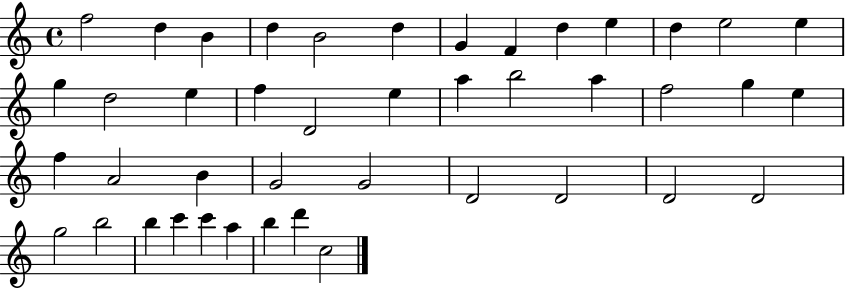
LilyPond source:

{
  \clef treble
  \time 4/4
  \defaultTimeSignature
  \key c \major
  f''2 d''4 b'4 | d''4 b'2 d''4 | g'4 f'4 d''4 e''4 | d''4 e''2 e''4 | \break g''4 d''2 e''4 | f''4 d'2 e''4 | a''4 b''2 a''4 | f''2 g''4 e''4 | \break f''4 a'2 b'4 | g'2 g'2 | d'2 d'2 | d'2 d'2 | \break g''2 b''2 | b''4 c'''4 c'''4 a''4 | b''4 d'''4 c''2 | \bar "|."
}